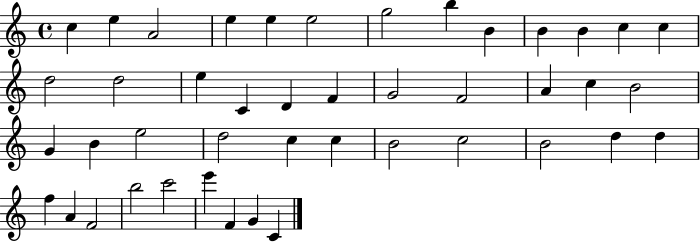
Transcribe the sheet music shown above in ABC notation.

X:1
T:
M:C
L:1/8
K:C
c2 e2 A4 | e2 e2 e4 | g4 b2 B2 | B2 B2 c2 c2 |
d4 d4 | e2 C2 D2 F2 | G4 F4 | A2 c2 B4 |
G2 B2 e4 | d4 c2 c2 | B4 c4 | B4 d2 d2 |
f2 A2 F4 | b4 c'4 | e'2 F2 G2 C2 |]